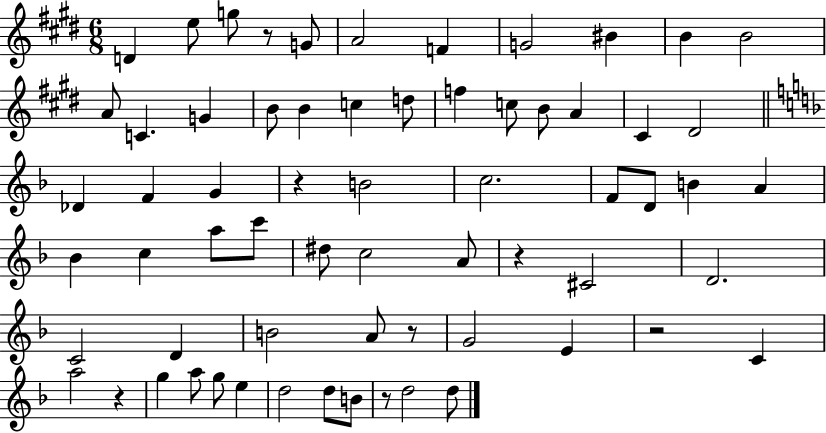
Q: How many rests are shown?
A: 7